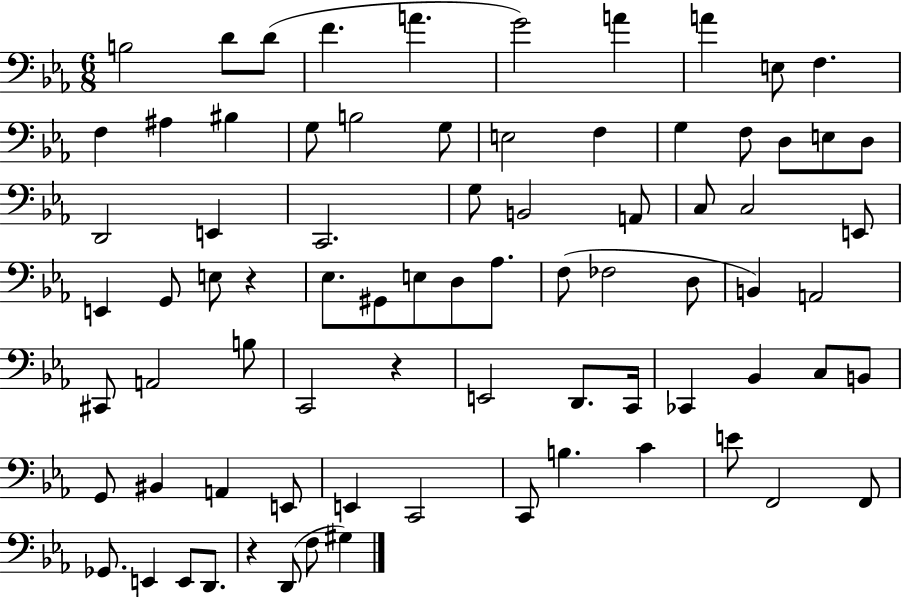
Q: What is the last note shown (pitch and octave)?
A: G#3